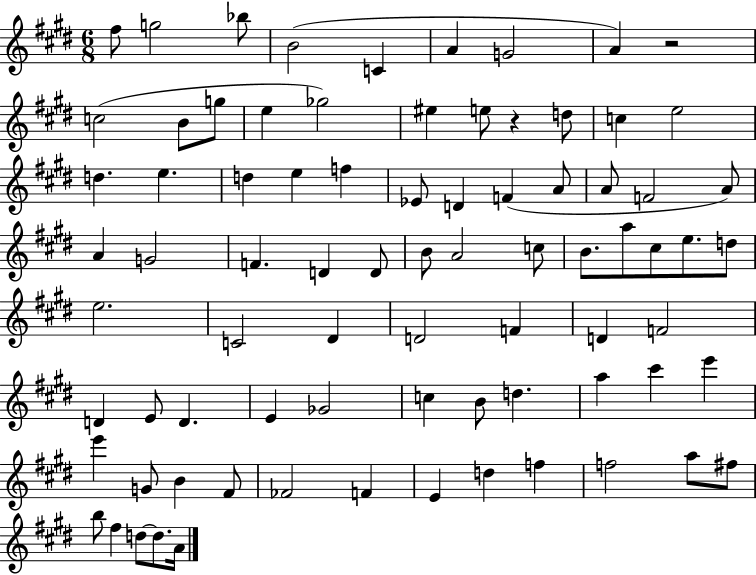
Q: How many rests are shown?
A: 2